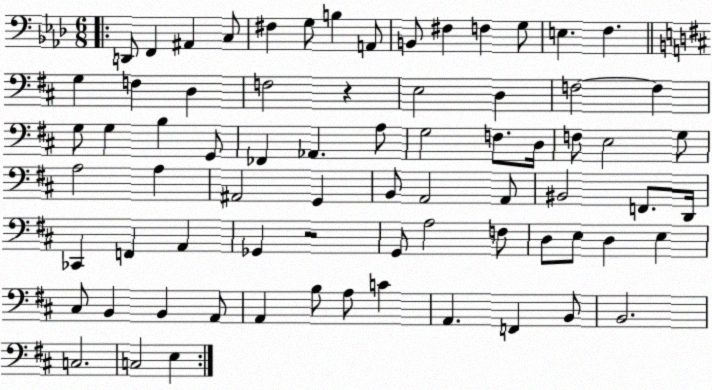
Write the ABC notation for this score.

X:1
T:
M:6/8
L:1/8
K:Ab clef=bass
|: =D,, F,,2 ^A,,2 C, | ^F,2 G, =B,2 =A,, | =B,, ^F,2 =F,2 G, | =E,3 F,3 ||
K:D clef=bass
G,2 =F,2 D,2 | =F,4 z2 | E,4 D,2 | =F,4- =F,2 |
G, G,2 B,2 G,, | _F,,2 _A,,3 =A, | G,4 =F,3/2 D,/2 | =F, E,4 G, |
A,4 A,2 | ^A,,4 G,,2 | B,, A,,4 A,, | ^B,,4 =F,,3/2 D,,/2 |
_C,,2 =F,,2 A,,2 | _G,,2 z4 | G,, A,4 =F, | D, E, D,2 E,2 |
C, B,,2 B,,2 A,, | A,,2 B, A, =C2 | A,,3 =F,,2 B,, | B,,6 |
=C,6 | =C,4 E,2 :|